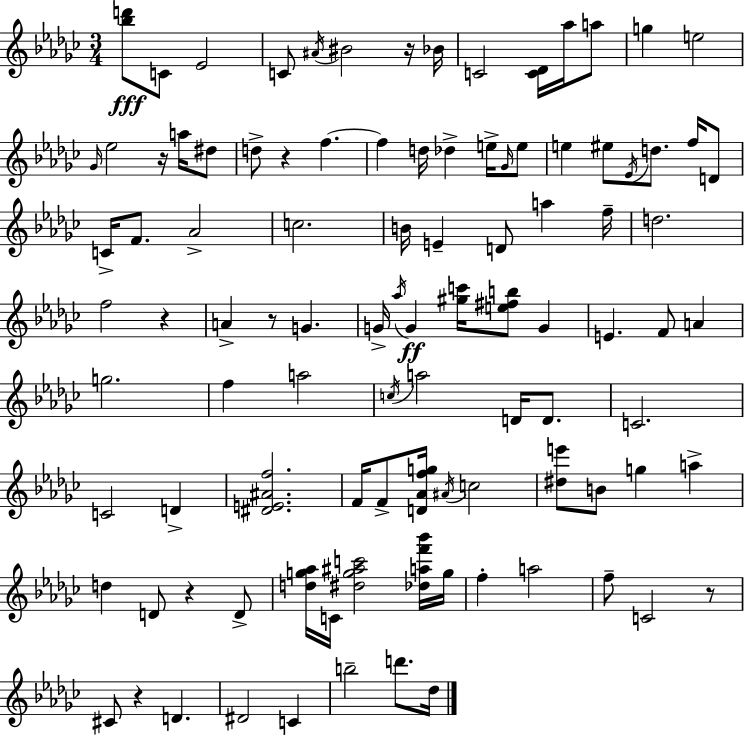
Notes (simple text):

[Bb5,D6]/e C4/e Eb4/h C4/e {A#4/s} B#4/h R/s Bb4/s C4/h [C4,Db4]/s Ab5/s A5/e G5/q E5/h {Gb4/s} Eb5/h R/s A5/s D#5/e D5/e R/q F5/q. F5/q D5/s Db5/q E5/s {Gb4/s} E5/e E5/q E#5/e {Eb4/s} D5/e. F5/s D4/e C4/s F4/e. Ab4/h C5/h. B4/s E4/q D4/e A5/q F5/s D5/h. F5/h R/q A4/q R/e G4/q. G4/s {Ab5/s} G4/q [G#5,C6]/s [E5,F#5,B5]/e G4/q E4/q. F4/e A4/q G5/h. F5/q A5/h {C5/s} A5/h D4/s D4/e. C4/h. C4/h D4/q [D#4,E4,A#4,F5]/h. F4/s F4/e [D4,Ab4,F5,G5]/s {A#4/s} C5/h [D#5,E6]/e B4/e G5/q A5/q D5/q D4/e R/q D4/e [D5,G5,Ab5]/s C4/s [D#5,G5,A#5,C6]/h [Db5,A5,F6,Bb6]/s G5/s F5/q A5/h F5/e C4/h R/e C#4/e R/q D4/q. D#4/h C4/q B5/h D6/e. Db5/s